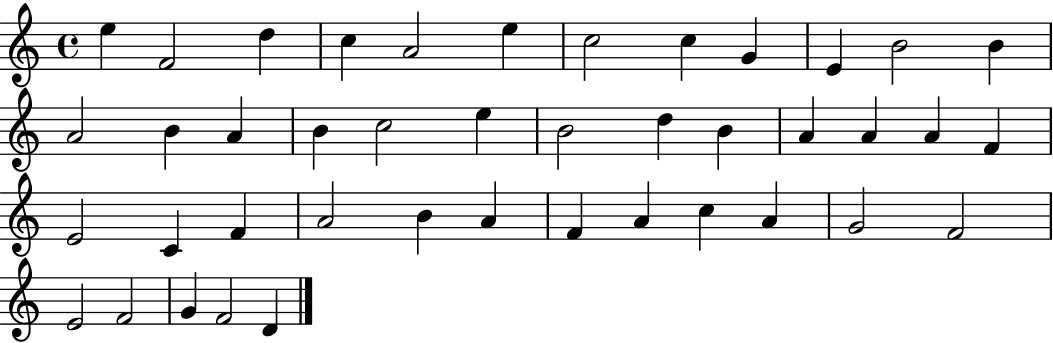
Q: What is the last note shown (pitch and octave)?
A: D4